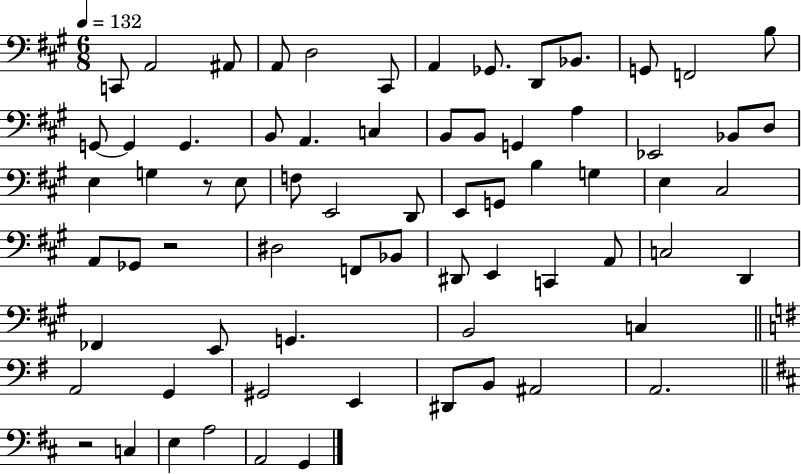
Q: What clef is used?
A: bass